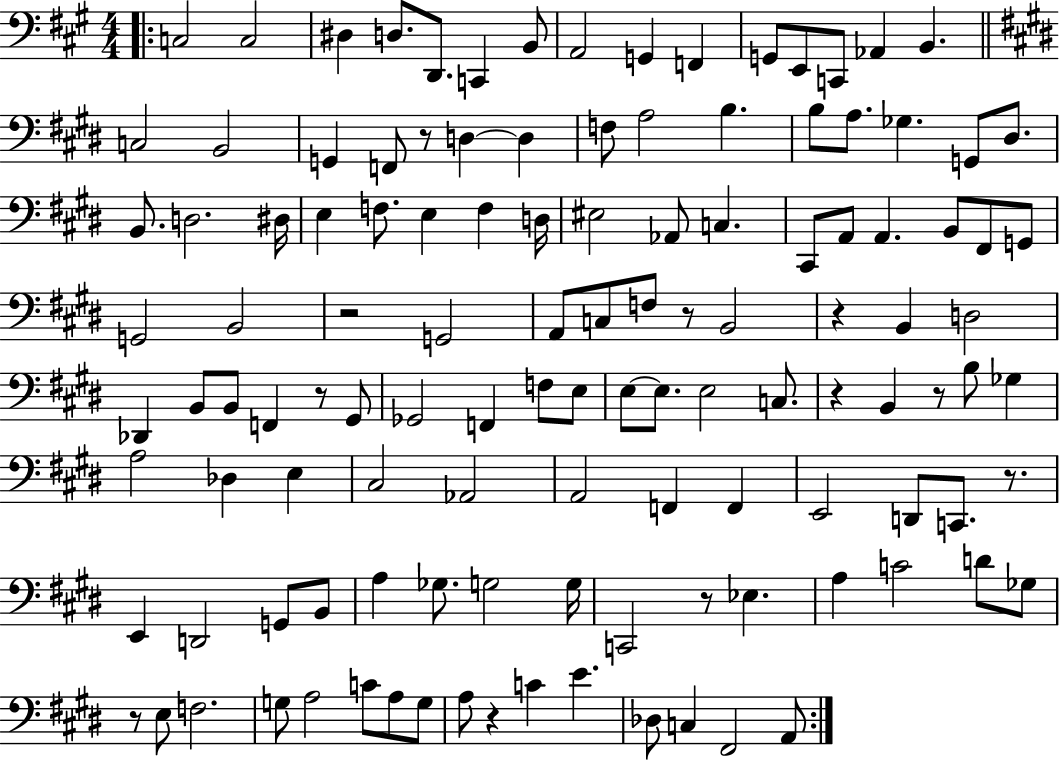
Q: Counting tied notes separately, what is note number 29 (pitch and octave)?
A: D#3